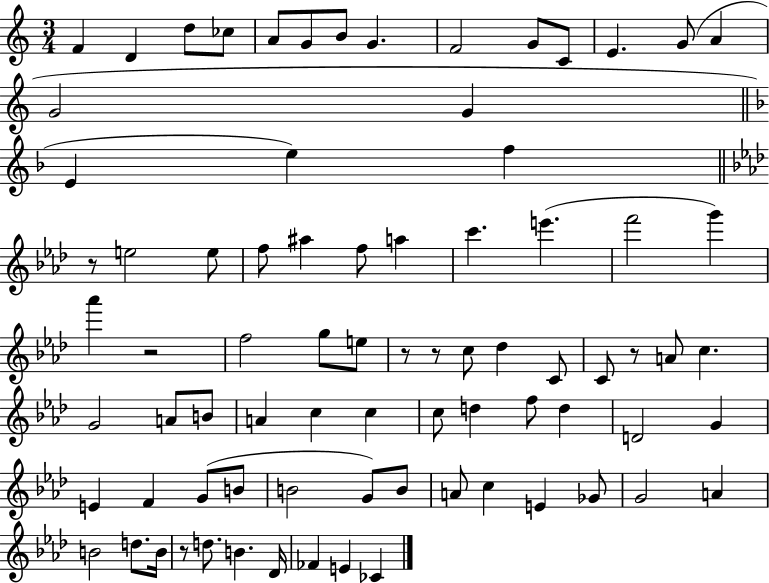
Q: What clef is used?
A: treble